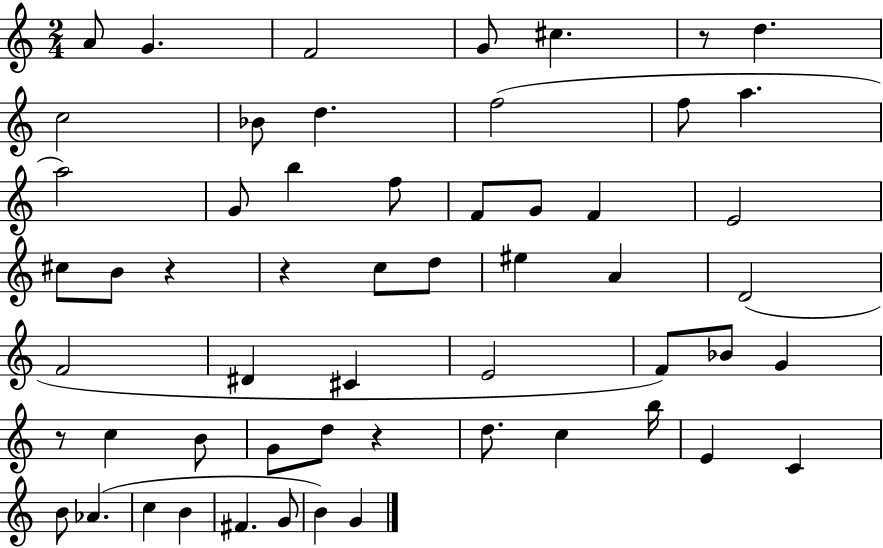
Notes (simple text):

A4/e G4/q. F4/h G4/e C#5/q. R/e D5/q. C5/h Bb4/e D5/q. F5/h F5/e A5/q. A5/h G4/e B5/q F5/e F4/e G4/e F4/q E4/h C#5/e B4/e R/q R/q C5/e D5/e E#5/q A4/q D4/h F4/h D#4/q C#4/q E4/h F4/e Bb4/e G4/q R/e C5/q B4/e G4/e D5/e R/q D5/e. C5/q B5/s E4/q C4/q B4/e Ab4/q. C5/q B4/q F#4/q. G4/e B4/q G4/q